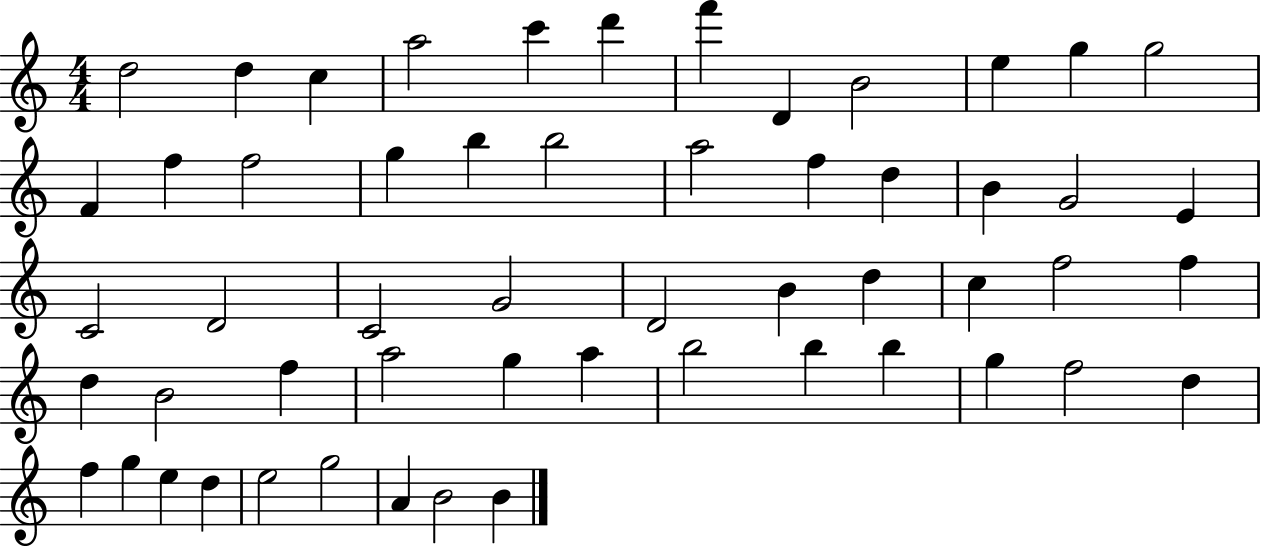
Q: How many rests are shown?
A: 0